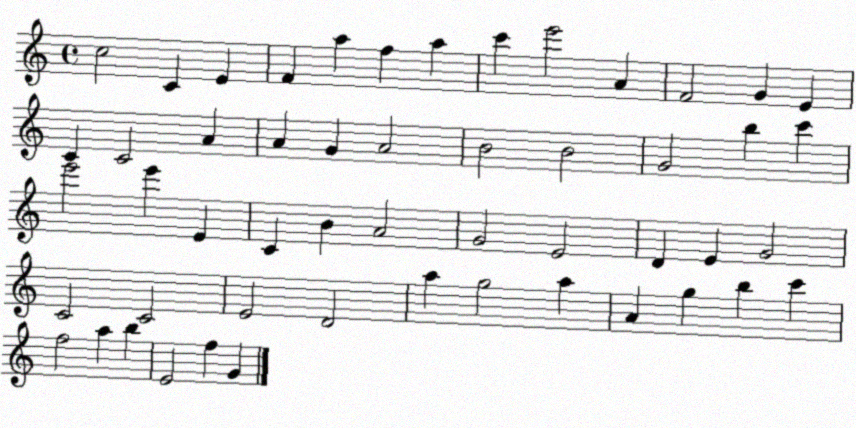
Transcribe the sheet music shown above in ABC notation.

X:1
T:
M:C
L:1/8
K:C
c4 C2 E2 | F2 a2 f2 a2 | c'2 e'4 A2 | F4 G2 E2 |
C2 C4 A2 | A2 G2 A4 | B4 B4 | G4 b2 c'2 |
e'4 e'2 E2 | C2 B2 A4 | G4 E4 | D2 E2 G4 |
C4 C4 | E4 D4 | a2 g4 a2 | A2 g2 b2 c'2 |
f4 a2 b2 | E4 f2 G2 |]